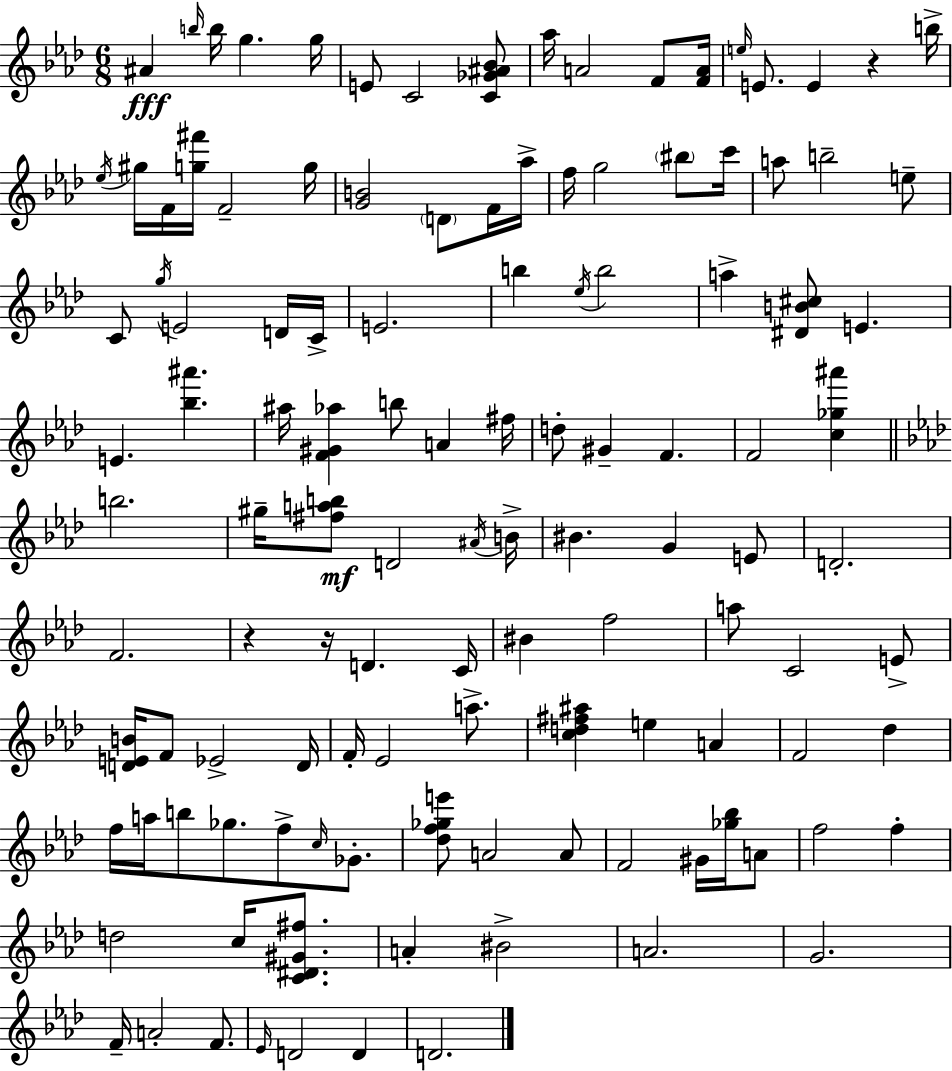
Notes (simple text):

A#4/q {B5/s} B5/s G5/q. G5/s E4/e C4/h [C4,Gb4,A#4,Bb4]/e Ab5/s A4/h F4/e [F4,A4]/s {E5/s} E4/e. E4/q R/q B5/s {Eb5/s} G#5/s F4/s [G5,F#6]/s F4/h G5/s [G4,B4]/h D4/e F4/s Ab5/s F5/s G5/h B#5/e C6/s A5/e B5/h E5/e C4/e {G5/s} E4/h D4/s C4/s E4/h. B5/q {Eb5/s} B5/h A5/q [D#4,B4,C#5]/e E4/q. E4/q. [Bb5,A#6]/q. A#5/s [F4,G#4,Ab5]/q B5/e A4/q F#5/s D5/e G#4/q F4/q. F4/h [C5,Gb5,A#6]/q B5/h. G#5/s [F#5,A5,B5]/e D4/h {A#4/s} B4/s B#4/q. G4/q E4/e D4/h. F4/h. R/q R/s D4/q. C4/s B#4/q F5/h A5/e C4/h E4/e [D4,E4,B4]/s F4/e Eb4/h D4/s F4/s Eb4/h A5/e. [C5,D5,F#5,A#5]/q E5/q A4/q F4/h Db5/q F5/s A5/s B5/e Gb5/e. F5/e {C5/s} Gb4/e. [Db5,F5,Gb5,E6]/e A4/h A4/e F4/h G#4/s [Gb5,Bb5]/s A4/e F5/h F5/q D5/h C5/s [C4,D#4,G#4,F#5]/e. A4/q B#4/h A4/h. G4/h. F4/s A4/h F4/e. {Eb4/s} D4/h D4/q D4/h.